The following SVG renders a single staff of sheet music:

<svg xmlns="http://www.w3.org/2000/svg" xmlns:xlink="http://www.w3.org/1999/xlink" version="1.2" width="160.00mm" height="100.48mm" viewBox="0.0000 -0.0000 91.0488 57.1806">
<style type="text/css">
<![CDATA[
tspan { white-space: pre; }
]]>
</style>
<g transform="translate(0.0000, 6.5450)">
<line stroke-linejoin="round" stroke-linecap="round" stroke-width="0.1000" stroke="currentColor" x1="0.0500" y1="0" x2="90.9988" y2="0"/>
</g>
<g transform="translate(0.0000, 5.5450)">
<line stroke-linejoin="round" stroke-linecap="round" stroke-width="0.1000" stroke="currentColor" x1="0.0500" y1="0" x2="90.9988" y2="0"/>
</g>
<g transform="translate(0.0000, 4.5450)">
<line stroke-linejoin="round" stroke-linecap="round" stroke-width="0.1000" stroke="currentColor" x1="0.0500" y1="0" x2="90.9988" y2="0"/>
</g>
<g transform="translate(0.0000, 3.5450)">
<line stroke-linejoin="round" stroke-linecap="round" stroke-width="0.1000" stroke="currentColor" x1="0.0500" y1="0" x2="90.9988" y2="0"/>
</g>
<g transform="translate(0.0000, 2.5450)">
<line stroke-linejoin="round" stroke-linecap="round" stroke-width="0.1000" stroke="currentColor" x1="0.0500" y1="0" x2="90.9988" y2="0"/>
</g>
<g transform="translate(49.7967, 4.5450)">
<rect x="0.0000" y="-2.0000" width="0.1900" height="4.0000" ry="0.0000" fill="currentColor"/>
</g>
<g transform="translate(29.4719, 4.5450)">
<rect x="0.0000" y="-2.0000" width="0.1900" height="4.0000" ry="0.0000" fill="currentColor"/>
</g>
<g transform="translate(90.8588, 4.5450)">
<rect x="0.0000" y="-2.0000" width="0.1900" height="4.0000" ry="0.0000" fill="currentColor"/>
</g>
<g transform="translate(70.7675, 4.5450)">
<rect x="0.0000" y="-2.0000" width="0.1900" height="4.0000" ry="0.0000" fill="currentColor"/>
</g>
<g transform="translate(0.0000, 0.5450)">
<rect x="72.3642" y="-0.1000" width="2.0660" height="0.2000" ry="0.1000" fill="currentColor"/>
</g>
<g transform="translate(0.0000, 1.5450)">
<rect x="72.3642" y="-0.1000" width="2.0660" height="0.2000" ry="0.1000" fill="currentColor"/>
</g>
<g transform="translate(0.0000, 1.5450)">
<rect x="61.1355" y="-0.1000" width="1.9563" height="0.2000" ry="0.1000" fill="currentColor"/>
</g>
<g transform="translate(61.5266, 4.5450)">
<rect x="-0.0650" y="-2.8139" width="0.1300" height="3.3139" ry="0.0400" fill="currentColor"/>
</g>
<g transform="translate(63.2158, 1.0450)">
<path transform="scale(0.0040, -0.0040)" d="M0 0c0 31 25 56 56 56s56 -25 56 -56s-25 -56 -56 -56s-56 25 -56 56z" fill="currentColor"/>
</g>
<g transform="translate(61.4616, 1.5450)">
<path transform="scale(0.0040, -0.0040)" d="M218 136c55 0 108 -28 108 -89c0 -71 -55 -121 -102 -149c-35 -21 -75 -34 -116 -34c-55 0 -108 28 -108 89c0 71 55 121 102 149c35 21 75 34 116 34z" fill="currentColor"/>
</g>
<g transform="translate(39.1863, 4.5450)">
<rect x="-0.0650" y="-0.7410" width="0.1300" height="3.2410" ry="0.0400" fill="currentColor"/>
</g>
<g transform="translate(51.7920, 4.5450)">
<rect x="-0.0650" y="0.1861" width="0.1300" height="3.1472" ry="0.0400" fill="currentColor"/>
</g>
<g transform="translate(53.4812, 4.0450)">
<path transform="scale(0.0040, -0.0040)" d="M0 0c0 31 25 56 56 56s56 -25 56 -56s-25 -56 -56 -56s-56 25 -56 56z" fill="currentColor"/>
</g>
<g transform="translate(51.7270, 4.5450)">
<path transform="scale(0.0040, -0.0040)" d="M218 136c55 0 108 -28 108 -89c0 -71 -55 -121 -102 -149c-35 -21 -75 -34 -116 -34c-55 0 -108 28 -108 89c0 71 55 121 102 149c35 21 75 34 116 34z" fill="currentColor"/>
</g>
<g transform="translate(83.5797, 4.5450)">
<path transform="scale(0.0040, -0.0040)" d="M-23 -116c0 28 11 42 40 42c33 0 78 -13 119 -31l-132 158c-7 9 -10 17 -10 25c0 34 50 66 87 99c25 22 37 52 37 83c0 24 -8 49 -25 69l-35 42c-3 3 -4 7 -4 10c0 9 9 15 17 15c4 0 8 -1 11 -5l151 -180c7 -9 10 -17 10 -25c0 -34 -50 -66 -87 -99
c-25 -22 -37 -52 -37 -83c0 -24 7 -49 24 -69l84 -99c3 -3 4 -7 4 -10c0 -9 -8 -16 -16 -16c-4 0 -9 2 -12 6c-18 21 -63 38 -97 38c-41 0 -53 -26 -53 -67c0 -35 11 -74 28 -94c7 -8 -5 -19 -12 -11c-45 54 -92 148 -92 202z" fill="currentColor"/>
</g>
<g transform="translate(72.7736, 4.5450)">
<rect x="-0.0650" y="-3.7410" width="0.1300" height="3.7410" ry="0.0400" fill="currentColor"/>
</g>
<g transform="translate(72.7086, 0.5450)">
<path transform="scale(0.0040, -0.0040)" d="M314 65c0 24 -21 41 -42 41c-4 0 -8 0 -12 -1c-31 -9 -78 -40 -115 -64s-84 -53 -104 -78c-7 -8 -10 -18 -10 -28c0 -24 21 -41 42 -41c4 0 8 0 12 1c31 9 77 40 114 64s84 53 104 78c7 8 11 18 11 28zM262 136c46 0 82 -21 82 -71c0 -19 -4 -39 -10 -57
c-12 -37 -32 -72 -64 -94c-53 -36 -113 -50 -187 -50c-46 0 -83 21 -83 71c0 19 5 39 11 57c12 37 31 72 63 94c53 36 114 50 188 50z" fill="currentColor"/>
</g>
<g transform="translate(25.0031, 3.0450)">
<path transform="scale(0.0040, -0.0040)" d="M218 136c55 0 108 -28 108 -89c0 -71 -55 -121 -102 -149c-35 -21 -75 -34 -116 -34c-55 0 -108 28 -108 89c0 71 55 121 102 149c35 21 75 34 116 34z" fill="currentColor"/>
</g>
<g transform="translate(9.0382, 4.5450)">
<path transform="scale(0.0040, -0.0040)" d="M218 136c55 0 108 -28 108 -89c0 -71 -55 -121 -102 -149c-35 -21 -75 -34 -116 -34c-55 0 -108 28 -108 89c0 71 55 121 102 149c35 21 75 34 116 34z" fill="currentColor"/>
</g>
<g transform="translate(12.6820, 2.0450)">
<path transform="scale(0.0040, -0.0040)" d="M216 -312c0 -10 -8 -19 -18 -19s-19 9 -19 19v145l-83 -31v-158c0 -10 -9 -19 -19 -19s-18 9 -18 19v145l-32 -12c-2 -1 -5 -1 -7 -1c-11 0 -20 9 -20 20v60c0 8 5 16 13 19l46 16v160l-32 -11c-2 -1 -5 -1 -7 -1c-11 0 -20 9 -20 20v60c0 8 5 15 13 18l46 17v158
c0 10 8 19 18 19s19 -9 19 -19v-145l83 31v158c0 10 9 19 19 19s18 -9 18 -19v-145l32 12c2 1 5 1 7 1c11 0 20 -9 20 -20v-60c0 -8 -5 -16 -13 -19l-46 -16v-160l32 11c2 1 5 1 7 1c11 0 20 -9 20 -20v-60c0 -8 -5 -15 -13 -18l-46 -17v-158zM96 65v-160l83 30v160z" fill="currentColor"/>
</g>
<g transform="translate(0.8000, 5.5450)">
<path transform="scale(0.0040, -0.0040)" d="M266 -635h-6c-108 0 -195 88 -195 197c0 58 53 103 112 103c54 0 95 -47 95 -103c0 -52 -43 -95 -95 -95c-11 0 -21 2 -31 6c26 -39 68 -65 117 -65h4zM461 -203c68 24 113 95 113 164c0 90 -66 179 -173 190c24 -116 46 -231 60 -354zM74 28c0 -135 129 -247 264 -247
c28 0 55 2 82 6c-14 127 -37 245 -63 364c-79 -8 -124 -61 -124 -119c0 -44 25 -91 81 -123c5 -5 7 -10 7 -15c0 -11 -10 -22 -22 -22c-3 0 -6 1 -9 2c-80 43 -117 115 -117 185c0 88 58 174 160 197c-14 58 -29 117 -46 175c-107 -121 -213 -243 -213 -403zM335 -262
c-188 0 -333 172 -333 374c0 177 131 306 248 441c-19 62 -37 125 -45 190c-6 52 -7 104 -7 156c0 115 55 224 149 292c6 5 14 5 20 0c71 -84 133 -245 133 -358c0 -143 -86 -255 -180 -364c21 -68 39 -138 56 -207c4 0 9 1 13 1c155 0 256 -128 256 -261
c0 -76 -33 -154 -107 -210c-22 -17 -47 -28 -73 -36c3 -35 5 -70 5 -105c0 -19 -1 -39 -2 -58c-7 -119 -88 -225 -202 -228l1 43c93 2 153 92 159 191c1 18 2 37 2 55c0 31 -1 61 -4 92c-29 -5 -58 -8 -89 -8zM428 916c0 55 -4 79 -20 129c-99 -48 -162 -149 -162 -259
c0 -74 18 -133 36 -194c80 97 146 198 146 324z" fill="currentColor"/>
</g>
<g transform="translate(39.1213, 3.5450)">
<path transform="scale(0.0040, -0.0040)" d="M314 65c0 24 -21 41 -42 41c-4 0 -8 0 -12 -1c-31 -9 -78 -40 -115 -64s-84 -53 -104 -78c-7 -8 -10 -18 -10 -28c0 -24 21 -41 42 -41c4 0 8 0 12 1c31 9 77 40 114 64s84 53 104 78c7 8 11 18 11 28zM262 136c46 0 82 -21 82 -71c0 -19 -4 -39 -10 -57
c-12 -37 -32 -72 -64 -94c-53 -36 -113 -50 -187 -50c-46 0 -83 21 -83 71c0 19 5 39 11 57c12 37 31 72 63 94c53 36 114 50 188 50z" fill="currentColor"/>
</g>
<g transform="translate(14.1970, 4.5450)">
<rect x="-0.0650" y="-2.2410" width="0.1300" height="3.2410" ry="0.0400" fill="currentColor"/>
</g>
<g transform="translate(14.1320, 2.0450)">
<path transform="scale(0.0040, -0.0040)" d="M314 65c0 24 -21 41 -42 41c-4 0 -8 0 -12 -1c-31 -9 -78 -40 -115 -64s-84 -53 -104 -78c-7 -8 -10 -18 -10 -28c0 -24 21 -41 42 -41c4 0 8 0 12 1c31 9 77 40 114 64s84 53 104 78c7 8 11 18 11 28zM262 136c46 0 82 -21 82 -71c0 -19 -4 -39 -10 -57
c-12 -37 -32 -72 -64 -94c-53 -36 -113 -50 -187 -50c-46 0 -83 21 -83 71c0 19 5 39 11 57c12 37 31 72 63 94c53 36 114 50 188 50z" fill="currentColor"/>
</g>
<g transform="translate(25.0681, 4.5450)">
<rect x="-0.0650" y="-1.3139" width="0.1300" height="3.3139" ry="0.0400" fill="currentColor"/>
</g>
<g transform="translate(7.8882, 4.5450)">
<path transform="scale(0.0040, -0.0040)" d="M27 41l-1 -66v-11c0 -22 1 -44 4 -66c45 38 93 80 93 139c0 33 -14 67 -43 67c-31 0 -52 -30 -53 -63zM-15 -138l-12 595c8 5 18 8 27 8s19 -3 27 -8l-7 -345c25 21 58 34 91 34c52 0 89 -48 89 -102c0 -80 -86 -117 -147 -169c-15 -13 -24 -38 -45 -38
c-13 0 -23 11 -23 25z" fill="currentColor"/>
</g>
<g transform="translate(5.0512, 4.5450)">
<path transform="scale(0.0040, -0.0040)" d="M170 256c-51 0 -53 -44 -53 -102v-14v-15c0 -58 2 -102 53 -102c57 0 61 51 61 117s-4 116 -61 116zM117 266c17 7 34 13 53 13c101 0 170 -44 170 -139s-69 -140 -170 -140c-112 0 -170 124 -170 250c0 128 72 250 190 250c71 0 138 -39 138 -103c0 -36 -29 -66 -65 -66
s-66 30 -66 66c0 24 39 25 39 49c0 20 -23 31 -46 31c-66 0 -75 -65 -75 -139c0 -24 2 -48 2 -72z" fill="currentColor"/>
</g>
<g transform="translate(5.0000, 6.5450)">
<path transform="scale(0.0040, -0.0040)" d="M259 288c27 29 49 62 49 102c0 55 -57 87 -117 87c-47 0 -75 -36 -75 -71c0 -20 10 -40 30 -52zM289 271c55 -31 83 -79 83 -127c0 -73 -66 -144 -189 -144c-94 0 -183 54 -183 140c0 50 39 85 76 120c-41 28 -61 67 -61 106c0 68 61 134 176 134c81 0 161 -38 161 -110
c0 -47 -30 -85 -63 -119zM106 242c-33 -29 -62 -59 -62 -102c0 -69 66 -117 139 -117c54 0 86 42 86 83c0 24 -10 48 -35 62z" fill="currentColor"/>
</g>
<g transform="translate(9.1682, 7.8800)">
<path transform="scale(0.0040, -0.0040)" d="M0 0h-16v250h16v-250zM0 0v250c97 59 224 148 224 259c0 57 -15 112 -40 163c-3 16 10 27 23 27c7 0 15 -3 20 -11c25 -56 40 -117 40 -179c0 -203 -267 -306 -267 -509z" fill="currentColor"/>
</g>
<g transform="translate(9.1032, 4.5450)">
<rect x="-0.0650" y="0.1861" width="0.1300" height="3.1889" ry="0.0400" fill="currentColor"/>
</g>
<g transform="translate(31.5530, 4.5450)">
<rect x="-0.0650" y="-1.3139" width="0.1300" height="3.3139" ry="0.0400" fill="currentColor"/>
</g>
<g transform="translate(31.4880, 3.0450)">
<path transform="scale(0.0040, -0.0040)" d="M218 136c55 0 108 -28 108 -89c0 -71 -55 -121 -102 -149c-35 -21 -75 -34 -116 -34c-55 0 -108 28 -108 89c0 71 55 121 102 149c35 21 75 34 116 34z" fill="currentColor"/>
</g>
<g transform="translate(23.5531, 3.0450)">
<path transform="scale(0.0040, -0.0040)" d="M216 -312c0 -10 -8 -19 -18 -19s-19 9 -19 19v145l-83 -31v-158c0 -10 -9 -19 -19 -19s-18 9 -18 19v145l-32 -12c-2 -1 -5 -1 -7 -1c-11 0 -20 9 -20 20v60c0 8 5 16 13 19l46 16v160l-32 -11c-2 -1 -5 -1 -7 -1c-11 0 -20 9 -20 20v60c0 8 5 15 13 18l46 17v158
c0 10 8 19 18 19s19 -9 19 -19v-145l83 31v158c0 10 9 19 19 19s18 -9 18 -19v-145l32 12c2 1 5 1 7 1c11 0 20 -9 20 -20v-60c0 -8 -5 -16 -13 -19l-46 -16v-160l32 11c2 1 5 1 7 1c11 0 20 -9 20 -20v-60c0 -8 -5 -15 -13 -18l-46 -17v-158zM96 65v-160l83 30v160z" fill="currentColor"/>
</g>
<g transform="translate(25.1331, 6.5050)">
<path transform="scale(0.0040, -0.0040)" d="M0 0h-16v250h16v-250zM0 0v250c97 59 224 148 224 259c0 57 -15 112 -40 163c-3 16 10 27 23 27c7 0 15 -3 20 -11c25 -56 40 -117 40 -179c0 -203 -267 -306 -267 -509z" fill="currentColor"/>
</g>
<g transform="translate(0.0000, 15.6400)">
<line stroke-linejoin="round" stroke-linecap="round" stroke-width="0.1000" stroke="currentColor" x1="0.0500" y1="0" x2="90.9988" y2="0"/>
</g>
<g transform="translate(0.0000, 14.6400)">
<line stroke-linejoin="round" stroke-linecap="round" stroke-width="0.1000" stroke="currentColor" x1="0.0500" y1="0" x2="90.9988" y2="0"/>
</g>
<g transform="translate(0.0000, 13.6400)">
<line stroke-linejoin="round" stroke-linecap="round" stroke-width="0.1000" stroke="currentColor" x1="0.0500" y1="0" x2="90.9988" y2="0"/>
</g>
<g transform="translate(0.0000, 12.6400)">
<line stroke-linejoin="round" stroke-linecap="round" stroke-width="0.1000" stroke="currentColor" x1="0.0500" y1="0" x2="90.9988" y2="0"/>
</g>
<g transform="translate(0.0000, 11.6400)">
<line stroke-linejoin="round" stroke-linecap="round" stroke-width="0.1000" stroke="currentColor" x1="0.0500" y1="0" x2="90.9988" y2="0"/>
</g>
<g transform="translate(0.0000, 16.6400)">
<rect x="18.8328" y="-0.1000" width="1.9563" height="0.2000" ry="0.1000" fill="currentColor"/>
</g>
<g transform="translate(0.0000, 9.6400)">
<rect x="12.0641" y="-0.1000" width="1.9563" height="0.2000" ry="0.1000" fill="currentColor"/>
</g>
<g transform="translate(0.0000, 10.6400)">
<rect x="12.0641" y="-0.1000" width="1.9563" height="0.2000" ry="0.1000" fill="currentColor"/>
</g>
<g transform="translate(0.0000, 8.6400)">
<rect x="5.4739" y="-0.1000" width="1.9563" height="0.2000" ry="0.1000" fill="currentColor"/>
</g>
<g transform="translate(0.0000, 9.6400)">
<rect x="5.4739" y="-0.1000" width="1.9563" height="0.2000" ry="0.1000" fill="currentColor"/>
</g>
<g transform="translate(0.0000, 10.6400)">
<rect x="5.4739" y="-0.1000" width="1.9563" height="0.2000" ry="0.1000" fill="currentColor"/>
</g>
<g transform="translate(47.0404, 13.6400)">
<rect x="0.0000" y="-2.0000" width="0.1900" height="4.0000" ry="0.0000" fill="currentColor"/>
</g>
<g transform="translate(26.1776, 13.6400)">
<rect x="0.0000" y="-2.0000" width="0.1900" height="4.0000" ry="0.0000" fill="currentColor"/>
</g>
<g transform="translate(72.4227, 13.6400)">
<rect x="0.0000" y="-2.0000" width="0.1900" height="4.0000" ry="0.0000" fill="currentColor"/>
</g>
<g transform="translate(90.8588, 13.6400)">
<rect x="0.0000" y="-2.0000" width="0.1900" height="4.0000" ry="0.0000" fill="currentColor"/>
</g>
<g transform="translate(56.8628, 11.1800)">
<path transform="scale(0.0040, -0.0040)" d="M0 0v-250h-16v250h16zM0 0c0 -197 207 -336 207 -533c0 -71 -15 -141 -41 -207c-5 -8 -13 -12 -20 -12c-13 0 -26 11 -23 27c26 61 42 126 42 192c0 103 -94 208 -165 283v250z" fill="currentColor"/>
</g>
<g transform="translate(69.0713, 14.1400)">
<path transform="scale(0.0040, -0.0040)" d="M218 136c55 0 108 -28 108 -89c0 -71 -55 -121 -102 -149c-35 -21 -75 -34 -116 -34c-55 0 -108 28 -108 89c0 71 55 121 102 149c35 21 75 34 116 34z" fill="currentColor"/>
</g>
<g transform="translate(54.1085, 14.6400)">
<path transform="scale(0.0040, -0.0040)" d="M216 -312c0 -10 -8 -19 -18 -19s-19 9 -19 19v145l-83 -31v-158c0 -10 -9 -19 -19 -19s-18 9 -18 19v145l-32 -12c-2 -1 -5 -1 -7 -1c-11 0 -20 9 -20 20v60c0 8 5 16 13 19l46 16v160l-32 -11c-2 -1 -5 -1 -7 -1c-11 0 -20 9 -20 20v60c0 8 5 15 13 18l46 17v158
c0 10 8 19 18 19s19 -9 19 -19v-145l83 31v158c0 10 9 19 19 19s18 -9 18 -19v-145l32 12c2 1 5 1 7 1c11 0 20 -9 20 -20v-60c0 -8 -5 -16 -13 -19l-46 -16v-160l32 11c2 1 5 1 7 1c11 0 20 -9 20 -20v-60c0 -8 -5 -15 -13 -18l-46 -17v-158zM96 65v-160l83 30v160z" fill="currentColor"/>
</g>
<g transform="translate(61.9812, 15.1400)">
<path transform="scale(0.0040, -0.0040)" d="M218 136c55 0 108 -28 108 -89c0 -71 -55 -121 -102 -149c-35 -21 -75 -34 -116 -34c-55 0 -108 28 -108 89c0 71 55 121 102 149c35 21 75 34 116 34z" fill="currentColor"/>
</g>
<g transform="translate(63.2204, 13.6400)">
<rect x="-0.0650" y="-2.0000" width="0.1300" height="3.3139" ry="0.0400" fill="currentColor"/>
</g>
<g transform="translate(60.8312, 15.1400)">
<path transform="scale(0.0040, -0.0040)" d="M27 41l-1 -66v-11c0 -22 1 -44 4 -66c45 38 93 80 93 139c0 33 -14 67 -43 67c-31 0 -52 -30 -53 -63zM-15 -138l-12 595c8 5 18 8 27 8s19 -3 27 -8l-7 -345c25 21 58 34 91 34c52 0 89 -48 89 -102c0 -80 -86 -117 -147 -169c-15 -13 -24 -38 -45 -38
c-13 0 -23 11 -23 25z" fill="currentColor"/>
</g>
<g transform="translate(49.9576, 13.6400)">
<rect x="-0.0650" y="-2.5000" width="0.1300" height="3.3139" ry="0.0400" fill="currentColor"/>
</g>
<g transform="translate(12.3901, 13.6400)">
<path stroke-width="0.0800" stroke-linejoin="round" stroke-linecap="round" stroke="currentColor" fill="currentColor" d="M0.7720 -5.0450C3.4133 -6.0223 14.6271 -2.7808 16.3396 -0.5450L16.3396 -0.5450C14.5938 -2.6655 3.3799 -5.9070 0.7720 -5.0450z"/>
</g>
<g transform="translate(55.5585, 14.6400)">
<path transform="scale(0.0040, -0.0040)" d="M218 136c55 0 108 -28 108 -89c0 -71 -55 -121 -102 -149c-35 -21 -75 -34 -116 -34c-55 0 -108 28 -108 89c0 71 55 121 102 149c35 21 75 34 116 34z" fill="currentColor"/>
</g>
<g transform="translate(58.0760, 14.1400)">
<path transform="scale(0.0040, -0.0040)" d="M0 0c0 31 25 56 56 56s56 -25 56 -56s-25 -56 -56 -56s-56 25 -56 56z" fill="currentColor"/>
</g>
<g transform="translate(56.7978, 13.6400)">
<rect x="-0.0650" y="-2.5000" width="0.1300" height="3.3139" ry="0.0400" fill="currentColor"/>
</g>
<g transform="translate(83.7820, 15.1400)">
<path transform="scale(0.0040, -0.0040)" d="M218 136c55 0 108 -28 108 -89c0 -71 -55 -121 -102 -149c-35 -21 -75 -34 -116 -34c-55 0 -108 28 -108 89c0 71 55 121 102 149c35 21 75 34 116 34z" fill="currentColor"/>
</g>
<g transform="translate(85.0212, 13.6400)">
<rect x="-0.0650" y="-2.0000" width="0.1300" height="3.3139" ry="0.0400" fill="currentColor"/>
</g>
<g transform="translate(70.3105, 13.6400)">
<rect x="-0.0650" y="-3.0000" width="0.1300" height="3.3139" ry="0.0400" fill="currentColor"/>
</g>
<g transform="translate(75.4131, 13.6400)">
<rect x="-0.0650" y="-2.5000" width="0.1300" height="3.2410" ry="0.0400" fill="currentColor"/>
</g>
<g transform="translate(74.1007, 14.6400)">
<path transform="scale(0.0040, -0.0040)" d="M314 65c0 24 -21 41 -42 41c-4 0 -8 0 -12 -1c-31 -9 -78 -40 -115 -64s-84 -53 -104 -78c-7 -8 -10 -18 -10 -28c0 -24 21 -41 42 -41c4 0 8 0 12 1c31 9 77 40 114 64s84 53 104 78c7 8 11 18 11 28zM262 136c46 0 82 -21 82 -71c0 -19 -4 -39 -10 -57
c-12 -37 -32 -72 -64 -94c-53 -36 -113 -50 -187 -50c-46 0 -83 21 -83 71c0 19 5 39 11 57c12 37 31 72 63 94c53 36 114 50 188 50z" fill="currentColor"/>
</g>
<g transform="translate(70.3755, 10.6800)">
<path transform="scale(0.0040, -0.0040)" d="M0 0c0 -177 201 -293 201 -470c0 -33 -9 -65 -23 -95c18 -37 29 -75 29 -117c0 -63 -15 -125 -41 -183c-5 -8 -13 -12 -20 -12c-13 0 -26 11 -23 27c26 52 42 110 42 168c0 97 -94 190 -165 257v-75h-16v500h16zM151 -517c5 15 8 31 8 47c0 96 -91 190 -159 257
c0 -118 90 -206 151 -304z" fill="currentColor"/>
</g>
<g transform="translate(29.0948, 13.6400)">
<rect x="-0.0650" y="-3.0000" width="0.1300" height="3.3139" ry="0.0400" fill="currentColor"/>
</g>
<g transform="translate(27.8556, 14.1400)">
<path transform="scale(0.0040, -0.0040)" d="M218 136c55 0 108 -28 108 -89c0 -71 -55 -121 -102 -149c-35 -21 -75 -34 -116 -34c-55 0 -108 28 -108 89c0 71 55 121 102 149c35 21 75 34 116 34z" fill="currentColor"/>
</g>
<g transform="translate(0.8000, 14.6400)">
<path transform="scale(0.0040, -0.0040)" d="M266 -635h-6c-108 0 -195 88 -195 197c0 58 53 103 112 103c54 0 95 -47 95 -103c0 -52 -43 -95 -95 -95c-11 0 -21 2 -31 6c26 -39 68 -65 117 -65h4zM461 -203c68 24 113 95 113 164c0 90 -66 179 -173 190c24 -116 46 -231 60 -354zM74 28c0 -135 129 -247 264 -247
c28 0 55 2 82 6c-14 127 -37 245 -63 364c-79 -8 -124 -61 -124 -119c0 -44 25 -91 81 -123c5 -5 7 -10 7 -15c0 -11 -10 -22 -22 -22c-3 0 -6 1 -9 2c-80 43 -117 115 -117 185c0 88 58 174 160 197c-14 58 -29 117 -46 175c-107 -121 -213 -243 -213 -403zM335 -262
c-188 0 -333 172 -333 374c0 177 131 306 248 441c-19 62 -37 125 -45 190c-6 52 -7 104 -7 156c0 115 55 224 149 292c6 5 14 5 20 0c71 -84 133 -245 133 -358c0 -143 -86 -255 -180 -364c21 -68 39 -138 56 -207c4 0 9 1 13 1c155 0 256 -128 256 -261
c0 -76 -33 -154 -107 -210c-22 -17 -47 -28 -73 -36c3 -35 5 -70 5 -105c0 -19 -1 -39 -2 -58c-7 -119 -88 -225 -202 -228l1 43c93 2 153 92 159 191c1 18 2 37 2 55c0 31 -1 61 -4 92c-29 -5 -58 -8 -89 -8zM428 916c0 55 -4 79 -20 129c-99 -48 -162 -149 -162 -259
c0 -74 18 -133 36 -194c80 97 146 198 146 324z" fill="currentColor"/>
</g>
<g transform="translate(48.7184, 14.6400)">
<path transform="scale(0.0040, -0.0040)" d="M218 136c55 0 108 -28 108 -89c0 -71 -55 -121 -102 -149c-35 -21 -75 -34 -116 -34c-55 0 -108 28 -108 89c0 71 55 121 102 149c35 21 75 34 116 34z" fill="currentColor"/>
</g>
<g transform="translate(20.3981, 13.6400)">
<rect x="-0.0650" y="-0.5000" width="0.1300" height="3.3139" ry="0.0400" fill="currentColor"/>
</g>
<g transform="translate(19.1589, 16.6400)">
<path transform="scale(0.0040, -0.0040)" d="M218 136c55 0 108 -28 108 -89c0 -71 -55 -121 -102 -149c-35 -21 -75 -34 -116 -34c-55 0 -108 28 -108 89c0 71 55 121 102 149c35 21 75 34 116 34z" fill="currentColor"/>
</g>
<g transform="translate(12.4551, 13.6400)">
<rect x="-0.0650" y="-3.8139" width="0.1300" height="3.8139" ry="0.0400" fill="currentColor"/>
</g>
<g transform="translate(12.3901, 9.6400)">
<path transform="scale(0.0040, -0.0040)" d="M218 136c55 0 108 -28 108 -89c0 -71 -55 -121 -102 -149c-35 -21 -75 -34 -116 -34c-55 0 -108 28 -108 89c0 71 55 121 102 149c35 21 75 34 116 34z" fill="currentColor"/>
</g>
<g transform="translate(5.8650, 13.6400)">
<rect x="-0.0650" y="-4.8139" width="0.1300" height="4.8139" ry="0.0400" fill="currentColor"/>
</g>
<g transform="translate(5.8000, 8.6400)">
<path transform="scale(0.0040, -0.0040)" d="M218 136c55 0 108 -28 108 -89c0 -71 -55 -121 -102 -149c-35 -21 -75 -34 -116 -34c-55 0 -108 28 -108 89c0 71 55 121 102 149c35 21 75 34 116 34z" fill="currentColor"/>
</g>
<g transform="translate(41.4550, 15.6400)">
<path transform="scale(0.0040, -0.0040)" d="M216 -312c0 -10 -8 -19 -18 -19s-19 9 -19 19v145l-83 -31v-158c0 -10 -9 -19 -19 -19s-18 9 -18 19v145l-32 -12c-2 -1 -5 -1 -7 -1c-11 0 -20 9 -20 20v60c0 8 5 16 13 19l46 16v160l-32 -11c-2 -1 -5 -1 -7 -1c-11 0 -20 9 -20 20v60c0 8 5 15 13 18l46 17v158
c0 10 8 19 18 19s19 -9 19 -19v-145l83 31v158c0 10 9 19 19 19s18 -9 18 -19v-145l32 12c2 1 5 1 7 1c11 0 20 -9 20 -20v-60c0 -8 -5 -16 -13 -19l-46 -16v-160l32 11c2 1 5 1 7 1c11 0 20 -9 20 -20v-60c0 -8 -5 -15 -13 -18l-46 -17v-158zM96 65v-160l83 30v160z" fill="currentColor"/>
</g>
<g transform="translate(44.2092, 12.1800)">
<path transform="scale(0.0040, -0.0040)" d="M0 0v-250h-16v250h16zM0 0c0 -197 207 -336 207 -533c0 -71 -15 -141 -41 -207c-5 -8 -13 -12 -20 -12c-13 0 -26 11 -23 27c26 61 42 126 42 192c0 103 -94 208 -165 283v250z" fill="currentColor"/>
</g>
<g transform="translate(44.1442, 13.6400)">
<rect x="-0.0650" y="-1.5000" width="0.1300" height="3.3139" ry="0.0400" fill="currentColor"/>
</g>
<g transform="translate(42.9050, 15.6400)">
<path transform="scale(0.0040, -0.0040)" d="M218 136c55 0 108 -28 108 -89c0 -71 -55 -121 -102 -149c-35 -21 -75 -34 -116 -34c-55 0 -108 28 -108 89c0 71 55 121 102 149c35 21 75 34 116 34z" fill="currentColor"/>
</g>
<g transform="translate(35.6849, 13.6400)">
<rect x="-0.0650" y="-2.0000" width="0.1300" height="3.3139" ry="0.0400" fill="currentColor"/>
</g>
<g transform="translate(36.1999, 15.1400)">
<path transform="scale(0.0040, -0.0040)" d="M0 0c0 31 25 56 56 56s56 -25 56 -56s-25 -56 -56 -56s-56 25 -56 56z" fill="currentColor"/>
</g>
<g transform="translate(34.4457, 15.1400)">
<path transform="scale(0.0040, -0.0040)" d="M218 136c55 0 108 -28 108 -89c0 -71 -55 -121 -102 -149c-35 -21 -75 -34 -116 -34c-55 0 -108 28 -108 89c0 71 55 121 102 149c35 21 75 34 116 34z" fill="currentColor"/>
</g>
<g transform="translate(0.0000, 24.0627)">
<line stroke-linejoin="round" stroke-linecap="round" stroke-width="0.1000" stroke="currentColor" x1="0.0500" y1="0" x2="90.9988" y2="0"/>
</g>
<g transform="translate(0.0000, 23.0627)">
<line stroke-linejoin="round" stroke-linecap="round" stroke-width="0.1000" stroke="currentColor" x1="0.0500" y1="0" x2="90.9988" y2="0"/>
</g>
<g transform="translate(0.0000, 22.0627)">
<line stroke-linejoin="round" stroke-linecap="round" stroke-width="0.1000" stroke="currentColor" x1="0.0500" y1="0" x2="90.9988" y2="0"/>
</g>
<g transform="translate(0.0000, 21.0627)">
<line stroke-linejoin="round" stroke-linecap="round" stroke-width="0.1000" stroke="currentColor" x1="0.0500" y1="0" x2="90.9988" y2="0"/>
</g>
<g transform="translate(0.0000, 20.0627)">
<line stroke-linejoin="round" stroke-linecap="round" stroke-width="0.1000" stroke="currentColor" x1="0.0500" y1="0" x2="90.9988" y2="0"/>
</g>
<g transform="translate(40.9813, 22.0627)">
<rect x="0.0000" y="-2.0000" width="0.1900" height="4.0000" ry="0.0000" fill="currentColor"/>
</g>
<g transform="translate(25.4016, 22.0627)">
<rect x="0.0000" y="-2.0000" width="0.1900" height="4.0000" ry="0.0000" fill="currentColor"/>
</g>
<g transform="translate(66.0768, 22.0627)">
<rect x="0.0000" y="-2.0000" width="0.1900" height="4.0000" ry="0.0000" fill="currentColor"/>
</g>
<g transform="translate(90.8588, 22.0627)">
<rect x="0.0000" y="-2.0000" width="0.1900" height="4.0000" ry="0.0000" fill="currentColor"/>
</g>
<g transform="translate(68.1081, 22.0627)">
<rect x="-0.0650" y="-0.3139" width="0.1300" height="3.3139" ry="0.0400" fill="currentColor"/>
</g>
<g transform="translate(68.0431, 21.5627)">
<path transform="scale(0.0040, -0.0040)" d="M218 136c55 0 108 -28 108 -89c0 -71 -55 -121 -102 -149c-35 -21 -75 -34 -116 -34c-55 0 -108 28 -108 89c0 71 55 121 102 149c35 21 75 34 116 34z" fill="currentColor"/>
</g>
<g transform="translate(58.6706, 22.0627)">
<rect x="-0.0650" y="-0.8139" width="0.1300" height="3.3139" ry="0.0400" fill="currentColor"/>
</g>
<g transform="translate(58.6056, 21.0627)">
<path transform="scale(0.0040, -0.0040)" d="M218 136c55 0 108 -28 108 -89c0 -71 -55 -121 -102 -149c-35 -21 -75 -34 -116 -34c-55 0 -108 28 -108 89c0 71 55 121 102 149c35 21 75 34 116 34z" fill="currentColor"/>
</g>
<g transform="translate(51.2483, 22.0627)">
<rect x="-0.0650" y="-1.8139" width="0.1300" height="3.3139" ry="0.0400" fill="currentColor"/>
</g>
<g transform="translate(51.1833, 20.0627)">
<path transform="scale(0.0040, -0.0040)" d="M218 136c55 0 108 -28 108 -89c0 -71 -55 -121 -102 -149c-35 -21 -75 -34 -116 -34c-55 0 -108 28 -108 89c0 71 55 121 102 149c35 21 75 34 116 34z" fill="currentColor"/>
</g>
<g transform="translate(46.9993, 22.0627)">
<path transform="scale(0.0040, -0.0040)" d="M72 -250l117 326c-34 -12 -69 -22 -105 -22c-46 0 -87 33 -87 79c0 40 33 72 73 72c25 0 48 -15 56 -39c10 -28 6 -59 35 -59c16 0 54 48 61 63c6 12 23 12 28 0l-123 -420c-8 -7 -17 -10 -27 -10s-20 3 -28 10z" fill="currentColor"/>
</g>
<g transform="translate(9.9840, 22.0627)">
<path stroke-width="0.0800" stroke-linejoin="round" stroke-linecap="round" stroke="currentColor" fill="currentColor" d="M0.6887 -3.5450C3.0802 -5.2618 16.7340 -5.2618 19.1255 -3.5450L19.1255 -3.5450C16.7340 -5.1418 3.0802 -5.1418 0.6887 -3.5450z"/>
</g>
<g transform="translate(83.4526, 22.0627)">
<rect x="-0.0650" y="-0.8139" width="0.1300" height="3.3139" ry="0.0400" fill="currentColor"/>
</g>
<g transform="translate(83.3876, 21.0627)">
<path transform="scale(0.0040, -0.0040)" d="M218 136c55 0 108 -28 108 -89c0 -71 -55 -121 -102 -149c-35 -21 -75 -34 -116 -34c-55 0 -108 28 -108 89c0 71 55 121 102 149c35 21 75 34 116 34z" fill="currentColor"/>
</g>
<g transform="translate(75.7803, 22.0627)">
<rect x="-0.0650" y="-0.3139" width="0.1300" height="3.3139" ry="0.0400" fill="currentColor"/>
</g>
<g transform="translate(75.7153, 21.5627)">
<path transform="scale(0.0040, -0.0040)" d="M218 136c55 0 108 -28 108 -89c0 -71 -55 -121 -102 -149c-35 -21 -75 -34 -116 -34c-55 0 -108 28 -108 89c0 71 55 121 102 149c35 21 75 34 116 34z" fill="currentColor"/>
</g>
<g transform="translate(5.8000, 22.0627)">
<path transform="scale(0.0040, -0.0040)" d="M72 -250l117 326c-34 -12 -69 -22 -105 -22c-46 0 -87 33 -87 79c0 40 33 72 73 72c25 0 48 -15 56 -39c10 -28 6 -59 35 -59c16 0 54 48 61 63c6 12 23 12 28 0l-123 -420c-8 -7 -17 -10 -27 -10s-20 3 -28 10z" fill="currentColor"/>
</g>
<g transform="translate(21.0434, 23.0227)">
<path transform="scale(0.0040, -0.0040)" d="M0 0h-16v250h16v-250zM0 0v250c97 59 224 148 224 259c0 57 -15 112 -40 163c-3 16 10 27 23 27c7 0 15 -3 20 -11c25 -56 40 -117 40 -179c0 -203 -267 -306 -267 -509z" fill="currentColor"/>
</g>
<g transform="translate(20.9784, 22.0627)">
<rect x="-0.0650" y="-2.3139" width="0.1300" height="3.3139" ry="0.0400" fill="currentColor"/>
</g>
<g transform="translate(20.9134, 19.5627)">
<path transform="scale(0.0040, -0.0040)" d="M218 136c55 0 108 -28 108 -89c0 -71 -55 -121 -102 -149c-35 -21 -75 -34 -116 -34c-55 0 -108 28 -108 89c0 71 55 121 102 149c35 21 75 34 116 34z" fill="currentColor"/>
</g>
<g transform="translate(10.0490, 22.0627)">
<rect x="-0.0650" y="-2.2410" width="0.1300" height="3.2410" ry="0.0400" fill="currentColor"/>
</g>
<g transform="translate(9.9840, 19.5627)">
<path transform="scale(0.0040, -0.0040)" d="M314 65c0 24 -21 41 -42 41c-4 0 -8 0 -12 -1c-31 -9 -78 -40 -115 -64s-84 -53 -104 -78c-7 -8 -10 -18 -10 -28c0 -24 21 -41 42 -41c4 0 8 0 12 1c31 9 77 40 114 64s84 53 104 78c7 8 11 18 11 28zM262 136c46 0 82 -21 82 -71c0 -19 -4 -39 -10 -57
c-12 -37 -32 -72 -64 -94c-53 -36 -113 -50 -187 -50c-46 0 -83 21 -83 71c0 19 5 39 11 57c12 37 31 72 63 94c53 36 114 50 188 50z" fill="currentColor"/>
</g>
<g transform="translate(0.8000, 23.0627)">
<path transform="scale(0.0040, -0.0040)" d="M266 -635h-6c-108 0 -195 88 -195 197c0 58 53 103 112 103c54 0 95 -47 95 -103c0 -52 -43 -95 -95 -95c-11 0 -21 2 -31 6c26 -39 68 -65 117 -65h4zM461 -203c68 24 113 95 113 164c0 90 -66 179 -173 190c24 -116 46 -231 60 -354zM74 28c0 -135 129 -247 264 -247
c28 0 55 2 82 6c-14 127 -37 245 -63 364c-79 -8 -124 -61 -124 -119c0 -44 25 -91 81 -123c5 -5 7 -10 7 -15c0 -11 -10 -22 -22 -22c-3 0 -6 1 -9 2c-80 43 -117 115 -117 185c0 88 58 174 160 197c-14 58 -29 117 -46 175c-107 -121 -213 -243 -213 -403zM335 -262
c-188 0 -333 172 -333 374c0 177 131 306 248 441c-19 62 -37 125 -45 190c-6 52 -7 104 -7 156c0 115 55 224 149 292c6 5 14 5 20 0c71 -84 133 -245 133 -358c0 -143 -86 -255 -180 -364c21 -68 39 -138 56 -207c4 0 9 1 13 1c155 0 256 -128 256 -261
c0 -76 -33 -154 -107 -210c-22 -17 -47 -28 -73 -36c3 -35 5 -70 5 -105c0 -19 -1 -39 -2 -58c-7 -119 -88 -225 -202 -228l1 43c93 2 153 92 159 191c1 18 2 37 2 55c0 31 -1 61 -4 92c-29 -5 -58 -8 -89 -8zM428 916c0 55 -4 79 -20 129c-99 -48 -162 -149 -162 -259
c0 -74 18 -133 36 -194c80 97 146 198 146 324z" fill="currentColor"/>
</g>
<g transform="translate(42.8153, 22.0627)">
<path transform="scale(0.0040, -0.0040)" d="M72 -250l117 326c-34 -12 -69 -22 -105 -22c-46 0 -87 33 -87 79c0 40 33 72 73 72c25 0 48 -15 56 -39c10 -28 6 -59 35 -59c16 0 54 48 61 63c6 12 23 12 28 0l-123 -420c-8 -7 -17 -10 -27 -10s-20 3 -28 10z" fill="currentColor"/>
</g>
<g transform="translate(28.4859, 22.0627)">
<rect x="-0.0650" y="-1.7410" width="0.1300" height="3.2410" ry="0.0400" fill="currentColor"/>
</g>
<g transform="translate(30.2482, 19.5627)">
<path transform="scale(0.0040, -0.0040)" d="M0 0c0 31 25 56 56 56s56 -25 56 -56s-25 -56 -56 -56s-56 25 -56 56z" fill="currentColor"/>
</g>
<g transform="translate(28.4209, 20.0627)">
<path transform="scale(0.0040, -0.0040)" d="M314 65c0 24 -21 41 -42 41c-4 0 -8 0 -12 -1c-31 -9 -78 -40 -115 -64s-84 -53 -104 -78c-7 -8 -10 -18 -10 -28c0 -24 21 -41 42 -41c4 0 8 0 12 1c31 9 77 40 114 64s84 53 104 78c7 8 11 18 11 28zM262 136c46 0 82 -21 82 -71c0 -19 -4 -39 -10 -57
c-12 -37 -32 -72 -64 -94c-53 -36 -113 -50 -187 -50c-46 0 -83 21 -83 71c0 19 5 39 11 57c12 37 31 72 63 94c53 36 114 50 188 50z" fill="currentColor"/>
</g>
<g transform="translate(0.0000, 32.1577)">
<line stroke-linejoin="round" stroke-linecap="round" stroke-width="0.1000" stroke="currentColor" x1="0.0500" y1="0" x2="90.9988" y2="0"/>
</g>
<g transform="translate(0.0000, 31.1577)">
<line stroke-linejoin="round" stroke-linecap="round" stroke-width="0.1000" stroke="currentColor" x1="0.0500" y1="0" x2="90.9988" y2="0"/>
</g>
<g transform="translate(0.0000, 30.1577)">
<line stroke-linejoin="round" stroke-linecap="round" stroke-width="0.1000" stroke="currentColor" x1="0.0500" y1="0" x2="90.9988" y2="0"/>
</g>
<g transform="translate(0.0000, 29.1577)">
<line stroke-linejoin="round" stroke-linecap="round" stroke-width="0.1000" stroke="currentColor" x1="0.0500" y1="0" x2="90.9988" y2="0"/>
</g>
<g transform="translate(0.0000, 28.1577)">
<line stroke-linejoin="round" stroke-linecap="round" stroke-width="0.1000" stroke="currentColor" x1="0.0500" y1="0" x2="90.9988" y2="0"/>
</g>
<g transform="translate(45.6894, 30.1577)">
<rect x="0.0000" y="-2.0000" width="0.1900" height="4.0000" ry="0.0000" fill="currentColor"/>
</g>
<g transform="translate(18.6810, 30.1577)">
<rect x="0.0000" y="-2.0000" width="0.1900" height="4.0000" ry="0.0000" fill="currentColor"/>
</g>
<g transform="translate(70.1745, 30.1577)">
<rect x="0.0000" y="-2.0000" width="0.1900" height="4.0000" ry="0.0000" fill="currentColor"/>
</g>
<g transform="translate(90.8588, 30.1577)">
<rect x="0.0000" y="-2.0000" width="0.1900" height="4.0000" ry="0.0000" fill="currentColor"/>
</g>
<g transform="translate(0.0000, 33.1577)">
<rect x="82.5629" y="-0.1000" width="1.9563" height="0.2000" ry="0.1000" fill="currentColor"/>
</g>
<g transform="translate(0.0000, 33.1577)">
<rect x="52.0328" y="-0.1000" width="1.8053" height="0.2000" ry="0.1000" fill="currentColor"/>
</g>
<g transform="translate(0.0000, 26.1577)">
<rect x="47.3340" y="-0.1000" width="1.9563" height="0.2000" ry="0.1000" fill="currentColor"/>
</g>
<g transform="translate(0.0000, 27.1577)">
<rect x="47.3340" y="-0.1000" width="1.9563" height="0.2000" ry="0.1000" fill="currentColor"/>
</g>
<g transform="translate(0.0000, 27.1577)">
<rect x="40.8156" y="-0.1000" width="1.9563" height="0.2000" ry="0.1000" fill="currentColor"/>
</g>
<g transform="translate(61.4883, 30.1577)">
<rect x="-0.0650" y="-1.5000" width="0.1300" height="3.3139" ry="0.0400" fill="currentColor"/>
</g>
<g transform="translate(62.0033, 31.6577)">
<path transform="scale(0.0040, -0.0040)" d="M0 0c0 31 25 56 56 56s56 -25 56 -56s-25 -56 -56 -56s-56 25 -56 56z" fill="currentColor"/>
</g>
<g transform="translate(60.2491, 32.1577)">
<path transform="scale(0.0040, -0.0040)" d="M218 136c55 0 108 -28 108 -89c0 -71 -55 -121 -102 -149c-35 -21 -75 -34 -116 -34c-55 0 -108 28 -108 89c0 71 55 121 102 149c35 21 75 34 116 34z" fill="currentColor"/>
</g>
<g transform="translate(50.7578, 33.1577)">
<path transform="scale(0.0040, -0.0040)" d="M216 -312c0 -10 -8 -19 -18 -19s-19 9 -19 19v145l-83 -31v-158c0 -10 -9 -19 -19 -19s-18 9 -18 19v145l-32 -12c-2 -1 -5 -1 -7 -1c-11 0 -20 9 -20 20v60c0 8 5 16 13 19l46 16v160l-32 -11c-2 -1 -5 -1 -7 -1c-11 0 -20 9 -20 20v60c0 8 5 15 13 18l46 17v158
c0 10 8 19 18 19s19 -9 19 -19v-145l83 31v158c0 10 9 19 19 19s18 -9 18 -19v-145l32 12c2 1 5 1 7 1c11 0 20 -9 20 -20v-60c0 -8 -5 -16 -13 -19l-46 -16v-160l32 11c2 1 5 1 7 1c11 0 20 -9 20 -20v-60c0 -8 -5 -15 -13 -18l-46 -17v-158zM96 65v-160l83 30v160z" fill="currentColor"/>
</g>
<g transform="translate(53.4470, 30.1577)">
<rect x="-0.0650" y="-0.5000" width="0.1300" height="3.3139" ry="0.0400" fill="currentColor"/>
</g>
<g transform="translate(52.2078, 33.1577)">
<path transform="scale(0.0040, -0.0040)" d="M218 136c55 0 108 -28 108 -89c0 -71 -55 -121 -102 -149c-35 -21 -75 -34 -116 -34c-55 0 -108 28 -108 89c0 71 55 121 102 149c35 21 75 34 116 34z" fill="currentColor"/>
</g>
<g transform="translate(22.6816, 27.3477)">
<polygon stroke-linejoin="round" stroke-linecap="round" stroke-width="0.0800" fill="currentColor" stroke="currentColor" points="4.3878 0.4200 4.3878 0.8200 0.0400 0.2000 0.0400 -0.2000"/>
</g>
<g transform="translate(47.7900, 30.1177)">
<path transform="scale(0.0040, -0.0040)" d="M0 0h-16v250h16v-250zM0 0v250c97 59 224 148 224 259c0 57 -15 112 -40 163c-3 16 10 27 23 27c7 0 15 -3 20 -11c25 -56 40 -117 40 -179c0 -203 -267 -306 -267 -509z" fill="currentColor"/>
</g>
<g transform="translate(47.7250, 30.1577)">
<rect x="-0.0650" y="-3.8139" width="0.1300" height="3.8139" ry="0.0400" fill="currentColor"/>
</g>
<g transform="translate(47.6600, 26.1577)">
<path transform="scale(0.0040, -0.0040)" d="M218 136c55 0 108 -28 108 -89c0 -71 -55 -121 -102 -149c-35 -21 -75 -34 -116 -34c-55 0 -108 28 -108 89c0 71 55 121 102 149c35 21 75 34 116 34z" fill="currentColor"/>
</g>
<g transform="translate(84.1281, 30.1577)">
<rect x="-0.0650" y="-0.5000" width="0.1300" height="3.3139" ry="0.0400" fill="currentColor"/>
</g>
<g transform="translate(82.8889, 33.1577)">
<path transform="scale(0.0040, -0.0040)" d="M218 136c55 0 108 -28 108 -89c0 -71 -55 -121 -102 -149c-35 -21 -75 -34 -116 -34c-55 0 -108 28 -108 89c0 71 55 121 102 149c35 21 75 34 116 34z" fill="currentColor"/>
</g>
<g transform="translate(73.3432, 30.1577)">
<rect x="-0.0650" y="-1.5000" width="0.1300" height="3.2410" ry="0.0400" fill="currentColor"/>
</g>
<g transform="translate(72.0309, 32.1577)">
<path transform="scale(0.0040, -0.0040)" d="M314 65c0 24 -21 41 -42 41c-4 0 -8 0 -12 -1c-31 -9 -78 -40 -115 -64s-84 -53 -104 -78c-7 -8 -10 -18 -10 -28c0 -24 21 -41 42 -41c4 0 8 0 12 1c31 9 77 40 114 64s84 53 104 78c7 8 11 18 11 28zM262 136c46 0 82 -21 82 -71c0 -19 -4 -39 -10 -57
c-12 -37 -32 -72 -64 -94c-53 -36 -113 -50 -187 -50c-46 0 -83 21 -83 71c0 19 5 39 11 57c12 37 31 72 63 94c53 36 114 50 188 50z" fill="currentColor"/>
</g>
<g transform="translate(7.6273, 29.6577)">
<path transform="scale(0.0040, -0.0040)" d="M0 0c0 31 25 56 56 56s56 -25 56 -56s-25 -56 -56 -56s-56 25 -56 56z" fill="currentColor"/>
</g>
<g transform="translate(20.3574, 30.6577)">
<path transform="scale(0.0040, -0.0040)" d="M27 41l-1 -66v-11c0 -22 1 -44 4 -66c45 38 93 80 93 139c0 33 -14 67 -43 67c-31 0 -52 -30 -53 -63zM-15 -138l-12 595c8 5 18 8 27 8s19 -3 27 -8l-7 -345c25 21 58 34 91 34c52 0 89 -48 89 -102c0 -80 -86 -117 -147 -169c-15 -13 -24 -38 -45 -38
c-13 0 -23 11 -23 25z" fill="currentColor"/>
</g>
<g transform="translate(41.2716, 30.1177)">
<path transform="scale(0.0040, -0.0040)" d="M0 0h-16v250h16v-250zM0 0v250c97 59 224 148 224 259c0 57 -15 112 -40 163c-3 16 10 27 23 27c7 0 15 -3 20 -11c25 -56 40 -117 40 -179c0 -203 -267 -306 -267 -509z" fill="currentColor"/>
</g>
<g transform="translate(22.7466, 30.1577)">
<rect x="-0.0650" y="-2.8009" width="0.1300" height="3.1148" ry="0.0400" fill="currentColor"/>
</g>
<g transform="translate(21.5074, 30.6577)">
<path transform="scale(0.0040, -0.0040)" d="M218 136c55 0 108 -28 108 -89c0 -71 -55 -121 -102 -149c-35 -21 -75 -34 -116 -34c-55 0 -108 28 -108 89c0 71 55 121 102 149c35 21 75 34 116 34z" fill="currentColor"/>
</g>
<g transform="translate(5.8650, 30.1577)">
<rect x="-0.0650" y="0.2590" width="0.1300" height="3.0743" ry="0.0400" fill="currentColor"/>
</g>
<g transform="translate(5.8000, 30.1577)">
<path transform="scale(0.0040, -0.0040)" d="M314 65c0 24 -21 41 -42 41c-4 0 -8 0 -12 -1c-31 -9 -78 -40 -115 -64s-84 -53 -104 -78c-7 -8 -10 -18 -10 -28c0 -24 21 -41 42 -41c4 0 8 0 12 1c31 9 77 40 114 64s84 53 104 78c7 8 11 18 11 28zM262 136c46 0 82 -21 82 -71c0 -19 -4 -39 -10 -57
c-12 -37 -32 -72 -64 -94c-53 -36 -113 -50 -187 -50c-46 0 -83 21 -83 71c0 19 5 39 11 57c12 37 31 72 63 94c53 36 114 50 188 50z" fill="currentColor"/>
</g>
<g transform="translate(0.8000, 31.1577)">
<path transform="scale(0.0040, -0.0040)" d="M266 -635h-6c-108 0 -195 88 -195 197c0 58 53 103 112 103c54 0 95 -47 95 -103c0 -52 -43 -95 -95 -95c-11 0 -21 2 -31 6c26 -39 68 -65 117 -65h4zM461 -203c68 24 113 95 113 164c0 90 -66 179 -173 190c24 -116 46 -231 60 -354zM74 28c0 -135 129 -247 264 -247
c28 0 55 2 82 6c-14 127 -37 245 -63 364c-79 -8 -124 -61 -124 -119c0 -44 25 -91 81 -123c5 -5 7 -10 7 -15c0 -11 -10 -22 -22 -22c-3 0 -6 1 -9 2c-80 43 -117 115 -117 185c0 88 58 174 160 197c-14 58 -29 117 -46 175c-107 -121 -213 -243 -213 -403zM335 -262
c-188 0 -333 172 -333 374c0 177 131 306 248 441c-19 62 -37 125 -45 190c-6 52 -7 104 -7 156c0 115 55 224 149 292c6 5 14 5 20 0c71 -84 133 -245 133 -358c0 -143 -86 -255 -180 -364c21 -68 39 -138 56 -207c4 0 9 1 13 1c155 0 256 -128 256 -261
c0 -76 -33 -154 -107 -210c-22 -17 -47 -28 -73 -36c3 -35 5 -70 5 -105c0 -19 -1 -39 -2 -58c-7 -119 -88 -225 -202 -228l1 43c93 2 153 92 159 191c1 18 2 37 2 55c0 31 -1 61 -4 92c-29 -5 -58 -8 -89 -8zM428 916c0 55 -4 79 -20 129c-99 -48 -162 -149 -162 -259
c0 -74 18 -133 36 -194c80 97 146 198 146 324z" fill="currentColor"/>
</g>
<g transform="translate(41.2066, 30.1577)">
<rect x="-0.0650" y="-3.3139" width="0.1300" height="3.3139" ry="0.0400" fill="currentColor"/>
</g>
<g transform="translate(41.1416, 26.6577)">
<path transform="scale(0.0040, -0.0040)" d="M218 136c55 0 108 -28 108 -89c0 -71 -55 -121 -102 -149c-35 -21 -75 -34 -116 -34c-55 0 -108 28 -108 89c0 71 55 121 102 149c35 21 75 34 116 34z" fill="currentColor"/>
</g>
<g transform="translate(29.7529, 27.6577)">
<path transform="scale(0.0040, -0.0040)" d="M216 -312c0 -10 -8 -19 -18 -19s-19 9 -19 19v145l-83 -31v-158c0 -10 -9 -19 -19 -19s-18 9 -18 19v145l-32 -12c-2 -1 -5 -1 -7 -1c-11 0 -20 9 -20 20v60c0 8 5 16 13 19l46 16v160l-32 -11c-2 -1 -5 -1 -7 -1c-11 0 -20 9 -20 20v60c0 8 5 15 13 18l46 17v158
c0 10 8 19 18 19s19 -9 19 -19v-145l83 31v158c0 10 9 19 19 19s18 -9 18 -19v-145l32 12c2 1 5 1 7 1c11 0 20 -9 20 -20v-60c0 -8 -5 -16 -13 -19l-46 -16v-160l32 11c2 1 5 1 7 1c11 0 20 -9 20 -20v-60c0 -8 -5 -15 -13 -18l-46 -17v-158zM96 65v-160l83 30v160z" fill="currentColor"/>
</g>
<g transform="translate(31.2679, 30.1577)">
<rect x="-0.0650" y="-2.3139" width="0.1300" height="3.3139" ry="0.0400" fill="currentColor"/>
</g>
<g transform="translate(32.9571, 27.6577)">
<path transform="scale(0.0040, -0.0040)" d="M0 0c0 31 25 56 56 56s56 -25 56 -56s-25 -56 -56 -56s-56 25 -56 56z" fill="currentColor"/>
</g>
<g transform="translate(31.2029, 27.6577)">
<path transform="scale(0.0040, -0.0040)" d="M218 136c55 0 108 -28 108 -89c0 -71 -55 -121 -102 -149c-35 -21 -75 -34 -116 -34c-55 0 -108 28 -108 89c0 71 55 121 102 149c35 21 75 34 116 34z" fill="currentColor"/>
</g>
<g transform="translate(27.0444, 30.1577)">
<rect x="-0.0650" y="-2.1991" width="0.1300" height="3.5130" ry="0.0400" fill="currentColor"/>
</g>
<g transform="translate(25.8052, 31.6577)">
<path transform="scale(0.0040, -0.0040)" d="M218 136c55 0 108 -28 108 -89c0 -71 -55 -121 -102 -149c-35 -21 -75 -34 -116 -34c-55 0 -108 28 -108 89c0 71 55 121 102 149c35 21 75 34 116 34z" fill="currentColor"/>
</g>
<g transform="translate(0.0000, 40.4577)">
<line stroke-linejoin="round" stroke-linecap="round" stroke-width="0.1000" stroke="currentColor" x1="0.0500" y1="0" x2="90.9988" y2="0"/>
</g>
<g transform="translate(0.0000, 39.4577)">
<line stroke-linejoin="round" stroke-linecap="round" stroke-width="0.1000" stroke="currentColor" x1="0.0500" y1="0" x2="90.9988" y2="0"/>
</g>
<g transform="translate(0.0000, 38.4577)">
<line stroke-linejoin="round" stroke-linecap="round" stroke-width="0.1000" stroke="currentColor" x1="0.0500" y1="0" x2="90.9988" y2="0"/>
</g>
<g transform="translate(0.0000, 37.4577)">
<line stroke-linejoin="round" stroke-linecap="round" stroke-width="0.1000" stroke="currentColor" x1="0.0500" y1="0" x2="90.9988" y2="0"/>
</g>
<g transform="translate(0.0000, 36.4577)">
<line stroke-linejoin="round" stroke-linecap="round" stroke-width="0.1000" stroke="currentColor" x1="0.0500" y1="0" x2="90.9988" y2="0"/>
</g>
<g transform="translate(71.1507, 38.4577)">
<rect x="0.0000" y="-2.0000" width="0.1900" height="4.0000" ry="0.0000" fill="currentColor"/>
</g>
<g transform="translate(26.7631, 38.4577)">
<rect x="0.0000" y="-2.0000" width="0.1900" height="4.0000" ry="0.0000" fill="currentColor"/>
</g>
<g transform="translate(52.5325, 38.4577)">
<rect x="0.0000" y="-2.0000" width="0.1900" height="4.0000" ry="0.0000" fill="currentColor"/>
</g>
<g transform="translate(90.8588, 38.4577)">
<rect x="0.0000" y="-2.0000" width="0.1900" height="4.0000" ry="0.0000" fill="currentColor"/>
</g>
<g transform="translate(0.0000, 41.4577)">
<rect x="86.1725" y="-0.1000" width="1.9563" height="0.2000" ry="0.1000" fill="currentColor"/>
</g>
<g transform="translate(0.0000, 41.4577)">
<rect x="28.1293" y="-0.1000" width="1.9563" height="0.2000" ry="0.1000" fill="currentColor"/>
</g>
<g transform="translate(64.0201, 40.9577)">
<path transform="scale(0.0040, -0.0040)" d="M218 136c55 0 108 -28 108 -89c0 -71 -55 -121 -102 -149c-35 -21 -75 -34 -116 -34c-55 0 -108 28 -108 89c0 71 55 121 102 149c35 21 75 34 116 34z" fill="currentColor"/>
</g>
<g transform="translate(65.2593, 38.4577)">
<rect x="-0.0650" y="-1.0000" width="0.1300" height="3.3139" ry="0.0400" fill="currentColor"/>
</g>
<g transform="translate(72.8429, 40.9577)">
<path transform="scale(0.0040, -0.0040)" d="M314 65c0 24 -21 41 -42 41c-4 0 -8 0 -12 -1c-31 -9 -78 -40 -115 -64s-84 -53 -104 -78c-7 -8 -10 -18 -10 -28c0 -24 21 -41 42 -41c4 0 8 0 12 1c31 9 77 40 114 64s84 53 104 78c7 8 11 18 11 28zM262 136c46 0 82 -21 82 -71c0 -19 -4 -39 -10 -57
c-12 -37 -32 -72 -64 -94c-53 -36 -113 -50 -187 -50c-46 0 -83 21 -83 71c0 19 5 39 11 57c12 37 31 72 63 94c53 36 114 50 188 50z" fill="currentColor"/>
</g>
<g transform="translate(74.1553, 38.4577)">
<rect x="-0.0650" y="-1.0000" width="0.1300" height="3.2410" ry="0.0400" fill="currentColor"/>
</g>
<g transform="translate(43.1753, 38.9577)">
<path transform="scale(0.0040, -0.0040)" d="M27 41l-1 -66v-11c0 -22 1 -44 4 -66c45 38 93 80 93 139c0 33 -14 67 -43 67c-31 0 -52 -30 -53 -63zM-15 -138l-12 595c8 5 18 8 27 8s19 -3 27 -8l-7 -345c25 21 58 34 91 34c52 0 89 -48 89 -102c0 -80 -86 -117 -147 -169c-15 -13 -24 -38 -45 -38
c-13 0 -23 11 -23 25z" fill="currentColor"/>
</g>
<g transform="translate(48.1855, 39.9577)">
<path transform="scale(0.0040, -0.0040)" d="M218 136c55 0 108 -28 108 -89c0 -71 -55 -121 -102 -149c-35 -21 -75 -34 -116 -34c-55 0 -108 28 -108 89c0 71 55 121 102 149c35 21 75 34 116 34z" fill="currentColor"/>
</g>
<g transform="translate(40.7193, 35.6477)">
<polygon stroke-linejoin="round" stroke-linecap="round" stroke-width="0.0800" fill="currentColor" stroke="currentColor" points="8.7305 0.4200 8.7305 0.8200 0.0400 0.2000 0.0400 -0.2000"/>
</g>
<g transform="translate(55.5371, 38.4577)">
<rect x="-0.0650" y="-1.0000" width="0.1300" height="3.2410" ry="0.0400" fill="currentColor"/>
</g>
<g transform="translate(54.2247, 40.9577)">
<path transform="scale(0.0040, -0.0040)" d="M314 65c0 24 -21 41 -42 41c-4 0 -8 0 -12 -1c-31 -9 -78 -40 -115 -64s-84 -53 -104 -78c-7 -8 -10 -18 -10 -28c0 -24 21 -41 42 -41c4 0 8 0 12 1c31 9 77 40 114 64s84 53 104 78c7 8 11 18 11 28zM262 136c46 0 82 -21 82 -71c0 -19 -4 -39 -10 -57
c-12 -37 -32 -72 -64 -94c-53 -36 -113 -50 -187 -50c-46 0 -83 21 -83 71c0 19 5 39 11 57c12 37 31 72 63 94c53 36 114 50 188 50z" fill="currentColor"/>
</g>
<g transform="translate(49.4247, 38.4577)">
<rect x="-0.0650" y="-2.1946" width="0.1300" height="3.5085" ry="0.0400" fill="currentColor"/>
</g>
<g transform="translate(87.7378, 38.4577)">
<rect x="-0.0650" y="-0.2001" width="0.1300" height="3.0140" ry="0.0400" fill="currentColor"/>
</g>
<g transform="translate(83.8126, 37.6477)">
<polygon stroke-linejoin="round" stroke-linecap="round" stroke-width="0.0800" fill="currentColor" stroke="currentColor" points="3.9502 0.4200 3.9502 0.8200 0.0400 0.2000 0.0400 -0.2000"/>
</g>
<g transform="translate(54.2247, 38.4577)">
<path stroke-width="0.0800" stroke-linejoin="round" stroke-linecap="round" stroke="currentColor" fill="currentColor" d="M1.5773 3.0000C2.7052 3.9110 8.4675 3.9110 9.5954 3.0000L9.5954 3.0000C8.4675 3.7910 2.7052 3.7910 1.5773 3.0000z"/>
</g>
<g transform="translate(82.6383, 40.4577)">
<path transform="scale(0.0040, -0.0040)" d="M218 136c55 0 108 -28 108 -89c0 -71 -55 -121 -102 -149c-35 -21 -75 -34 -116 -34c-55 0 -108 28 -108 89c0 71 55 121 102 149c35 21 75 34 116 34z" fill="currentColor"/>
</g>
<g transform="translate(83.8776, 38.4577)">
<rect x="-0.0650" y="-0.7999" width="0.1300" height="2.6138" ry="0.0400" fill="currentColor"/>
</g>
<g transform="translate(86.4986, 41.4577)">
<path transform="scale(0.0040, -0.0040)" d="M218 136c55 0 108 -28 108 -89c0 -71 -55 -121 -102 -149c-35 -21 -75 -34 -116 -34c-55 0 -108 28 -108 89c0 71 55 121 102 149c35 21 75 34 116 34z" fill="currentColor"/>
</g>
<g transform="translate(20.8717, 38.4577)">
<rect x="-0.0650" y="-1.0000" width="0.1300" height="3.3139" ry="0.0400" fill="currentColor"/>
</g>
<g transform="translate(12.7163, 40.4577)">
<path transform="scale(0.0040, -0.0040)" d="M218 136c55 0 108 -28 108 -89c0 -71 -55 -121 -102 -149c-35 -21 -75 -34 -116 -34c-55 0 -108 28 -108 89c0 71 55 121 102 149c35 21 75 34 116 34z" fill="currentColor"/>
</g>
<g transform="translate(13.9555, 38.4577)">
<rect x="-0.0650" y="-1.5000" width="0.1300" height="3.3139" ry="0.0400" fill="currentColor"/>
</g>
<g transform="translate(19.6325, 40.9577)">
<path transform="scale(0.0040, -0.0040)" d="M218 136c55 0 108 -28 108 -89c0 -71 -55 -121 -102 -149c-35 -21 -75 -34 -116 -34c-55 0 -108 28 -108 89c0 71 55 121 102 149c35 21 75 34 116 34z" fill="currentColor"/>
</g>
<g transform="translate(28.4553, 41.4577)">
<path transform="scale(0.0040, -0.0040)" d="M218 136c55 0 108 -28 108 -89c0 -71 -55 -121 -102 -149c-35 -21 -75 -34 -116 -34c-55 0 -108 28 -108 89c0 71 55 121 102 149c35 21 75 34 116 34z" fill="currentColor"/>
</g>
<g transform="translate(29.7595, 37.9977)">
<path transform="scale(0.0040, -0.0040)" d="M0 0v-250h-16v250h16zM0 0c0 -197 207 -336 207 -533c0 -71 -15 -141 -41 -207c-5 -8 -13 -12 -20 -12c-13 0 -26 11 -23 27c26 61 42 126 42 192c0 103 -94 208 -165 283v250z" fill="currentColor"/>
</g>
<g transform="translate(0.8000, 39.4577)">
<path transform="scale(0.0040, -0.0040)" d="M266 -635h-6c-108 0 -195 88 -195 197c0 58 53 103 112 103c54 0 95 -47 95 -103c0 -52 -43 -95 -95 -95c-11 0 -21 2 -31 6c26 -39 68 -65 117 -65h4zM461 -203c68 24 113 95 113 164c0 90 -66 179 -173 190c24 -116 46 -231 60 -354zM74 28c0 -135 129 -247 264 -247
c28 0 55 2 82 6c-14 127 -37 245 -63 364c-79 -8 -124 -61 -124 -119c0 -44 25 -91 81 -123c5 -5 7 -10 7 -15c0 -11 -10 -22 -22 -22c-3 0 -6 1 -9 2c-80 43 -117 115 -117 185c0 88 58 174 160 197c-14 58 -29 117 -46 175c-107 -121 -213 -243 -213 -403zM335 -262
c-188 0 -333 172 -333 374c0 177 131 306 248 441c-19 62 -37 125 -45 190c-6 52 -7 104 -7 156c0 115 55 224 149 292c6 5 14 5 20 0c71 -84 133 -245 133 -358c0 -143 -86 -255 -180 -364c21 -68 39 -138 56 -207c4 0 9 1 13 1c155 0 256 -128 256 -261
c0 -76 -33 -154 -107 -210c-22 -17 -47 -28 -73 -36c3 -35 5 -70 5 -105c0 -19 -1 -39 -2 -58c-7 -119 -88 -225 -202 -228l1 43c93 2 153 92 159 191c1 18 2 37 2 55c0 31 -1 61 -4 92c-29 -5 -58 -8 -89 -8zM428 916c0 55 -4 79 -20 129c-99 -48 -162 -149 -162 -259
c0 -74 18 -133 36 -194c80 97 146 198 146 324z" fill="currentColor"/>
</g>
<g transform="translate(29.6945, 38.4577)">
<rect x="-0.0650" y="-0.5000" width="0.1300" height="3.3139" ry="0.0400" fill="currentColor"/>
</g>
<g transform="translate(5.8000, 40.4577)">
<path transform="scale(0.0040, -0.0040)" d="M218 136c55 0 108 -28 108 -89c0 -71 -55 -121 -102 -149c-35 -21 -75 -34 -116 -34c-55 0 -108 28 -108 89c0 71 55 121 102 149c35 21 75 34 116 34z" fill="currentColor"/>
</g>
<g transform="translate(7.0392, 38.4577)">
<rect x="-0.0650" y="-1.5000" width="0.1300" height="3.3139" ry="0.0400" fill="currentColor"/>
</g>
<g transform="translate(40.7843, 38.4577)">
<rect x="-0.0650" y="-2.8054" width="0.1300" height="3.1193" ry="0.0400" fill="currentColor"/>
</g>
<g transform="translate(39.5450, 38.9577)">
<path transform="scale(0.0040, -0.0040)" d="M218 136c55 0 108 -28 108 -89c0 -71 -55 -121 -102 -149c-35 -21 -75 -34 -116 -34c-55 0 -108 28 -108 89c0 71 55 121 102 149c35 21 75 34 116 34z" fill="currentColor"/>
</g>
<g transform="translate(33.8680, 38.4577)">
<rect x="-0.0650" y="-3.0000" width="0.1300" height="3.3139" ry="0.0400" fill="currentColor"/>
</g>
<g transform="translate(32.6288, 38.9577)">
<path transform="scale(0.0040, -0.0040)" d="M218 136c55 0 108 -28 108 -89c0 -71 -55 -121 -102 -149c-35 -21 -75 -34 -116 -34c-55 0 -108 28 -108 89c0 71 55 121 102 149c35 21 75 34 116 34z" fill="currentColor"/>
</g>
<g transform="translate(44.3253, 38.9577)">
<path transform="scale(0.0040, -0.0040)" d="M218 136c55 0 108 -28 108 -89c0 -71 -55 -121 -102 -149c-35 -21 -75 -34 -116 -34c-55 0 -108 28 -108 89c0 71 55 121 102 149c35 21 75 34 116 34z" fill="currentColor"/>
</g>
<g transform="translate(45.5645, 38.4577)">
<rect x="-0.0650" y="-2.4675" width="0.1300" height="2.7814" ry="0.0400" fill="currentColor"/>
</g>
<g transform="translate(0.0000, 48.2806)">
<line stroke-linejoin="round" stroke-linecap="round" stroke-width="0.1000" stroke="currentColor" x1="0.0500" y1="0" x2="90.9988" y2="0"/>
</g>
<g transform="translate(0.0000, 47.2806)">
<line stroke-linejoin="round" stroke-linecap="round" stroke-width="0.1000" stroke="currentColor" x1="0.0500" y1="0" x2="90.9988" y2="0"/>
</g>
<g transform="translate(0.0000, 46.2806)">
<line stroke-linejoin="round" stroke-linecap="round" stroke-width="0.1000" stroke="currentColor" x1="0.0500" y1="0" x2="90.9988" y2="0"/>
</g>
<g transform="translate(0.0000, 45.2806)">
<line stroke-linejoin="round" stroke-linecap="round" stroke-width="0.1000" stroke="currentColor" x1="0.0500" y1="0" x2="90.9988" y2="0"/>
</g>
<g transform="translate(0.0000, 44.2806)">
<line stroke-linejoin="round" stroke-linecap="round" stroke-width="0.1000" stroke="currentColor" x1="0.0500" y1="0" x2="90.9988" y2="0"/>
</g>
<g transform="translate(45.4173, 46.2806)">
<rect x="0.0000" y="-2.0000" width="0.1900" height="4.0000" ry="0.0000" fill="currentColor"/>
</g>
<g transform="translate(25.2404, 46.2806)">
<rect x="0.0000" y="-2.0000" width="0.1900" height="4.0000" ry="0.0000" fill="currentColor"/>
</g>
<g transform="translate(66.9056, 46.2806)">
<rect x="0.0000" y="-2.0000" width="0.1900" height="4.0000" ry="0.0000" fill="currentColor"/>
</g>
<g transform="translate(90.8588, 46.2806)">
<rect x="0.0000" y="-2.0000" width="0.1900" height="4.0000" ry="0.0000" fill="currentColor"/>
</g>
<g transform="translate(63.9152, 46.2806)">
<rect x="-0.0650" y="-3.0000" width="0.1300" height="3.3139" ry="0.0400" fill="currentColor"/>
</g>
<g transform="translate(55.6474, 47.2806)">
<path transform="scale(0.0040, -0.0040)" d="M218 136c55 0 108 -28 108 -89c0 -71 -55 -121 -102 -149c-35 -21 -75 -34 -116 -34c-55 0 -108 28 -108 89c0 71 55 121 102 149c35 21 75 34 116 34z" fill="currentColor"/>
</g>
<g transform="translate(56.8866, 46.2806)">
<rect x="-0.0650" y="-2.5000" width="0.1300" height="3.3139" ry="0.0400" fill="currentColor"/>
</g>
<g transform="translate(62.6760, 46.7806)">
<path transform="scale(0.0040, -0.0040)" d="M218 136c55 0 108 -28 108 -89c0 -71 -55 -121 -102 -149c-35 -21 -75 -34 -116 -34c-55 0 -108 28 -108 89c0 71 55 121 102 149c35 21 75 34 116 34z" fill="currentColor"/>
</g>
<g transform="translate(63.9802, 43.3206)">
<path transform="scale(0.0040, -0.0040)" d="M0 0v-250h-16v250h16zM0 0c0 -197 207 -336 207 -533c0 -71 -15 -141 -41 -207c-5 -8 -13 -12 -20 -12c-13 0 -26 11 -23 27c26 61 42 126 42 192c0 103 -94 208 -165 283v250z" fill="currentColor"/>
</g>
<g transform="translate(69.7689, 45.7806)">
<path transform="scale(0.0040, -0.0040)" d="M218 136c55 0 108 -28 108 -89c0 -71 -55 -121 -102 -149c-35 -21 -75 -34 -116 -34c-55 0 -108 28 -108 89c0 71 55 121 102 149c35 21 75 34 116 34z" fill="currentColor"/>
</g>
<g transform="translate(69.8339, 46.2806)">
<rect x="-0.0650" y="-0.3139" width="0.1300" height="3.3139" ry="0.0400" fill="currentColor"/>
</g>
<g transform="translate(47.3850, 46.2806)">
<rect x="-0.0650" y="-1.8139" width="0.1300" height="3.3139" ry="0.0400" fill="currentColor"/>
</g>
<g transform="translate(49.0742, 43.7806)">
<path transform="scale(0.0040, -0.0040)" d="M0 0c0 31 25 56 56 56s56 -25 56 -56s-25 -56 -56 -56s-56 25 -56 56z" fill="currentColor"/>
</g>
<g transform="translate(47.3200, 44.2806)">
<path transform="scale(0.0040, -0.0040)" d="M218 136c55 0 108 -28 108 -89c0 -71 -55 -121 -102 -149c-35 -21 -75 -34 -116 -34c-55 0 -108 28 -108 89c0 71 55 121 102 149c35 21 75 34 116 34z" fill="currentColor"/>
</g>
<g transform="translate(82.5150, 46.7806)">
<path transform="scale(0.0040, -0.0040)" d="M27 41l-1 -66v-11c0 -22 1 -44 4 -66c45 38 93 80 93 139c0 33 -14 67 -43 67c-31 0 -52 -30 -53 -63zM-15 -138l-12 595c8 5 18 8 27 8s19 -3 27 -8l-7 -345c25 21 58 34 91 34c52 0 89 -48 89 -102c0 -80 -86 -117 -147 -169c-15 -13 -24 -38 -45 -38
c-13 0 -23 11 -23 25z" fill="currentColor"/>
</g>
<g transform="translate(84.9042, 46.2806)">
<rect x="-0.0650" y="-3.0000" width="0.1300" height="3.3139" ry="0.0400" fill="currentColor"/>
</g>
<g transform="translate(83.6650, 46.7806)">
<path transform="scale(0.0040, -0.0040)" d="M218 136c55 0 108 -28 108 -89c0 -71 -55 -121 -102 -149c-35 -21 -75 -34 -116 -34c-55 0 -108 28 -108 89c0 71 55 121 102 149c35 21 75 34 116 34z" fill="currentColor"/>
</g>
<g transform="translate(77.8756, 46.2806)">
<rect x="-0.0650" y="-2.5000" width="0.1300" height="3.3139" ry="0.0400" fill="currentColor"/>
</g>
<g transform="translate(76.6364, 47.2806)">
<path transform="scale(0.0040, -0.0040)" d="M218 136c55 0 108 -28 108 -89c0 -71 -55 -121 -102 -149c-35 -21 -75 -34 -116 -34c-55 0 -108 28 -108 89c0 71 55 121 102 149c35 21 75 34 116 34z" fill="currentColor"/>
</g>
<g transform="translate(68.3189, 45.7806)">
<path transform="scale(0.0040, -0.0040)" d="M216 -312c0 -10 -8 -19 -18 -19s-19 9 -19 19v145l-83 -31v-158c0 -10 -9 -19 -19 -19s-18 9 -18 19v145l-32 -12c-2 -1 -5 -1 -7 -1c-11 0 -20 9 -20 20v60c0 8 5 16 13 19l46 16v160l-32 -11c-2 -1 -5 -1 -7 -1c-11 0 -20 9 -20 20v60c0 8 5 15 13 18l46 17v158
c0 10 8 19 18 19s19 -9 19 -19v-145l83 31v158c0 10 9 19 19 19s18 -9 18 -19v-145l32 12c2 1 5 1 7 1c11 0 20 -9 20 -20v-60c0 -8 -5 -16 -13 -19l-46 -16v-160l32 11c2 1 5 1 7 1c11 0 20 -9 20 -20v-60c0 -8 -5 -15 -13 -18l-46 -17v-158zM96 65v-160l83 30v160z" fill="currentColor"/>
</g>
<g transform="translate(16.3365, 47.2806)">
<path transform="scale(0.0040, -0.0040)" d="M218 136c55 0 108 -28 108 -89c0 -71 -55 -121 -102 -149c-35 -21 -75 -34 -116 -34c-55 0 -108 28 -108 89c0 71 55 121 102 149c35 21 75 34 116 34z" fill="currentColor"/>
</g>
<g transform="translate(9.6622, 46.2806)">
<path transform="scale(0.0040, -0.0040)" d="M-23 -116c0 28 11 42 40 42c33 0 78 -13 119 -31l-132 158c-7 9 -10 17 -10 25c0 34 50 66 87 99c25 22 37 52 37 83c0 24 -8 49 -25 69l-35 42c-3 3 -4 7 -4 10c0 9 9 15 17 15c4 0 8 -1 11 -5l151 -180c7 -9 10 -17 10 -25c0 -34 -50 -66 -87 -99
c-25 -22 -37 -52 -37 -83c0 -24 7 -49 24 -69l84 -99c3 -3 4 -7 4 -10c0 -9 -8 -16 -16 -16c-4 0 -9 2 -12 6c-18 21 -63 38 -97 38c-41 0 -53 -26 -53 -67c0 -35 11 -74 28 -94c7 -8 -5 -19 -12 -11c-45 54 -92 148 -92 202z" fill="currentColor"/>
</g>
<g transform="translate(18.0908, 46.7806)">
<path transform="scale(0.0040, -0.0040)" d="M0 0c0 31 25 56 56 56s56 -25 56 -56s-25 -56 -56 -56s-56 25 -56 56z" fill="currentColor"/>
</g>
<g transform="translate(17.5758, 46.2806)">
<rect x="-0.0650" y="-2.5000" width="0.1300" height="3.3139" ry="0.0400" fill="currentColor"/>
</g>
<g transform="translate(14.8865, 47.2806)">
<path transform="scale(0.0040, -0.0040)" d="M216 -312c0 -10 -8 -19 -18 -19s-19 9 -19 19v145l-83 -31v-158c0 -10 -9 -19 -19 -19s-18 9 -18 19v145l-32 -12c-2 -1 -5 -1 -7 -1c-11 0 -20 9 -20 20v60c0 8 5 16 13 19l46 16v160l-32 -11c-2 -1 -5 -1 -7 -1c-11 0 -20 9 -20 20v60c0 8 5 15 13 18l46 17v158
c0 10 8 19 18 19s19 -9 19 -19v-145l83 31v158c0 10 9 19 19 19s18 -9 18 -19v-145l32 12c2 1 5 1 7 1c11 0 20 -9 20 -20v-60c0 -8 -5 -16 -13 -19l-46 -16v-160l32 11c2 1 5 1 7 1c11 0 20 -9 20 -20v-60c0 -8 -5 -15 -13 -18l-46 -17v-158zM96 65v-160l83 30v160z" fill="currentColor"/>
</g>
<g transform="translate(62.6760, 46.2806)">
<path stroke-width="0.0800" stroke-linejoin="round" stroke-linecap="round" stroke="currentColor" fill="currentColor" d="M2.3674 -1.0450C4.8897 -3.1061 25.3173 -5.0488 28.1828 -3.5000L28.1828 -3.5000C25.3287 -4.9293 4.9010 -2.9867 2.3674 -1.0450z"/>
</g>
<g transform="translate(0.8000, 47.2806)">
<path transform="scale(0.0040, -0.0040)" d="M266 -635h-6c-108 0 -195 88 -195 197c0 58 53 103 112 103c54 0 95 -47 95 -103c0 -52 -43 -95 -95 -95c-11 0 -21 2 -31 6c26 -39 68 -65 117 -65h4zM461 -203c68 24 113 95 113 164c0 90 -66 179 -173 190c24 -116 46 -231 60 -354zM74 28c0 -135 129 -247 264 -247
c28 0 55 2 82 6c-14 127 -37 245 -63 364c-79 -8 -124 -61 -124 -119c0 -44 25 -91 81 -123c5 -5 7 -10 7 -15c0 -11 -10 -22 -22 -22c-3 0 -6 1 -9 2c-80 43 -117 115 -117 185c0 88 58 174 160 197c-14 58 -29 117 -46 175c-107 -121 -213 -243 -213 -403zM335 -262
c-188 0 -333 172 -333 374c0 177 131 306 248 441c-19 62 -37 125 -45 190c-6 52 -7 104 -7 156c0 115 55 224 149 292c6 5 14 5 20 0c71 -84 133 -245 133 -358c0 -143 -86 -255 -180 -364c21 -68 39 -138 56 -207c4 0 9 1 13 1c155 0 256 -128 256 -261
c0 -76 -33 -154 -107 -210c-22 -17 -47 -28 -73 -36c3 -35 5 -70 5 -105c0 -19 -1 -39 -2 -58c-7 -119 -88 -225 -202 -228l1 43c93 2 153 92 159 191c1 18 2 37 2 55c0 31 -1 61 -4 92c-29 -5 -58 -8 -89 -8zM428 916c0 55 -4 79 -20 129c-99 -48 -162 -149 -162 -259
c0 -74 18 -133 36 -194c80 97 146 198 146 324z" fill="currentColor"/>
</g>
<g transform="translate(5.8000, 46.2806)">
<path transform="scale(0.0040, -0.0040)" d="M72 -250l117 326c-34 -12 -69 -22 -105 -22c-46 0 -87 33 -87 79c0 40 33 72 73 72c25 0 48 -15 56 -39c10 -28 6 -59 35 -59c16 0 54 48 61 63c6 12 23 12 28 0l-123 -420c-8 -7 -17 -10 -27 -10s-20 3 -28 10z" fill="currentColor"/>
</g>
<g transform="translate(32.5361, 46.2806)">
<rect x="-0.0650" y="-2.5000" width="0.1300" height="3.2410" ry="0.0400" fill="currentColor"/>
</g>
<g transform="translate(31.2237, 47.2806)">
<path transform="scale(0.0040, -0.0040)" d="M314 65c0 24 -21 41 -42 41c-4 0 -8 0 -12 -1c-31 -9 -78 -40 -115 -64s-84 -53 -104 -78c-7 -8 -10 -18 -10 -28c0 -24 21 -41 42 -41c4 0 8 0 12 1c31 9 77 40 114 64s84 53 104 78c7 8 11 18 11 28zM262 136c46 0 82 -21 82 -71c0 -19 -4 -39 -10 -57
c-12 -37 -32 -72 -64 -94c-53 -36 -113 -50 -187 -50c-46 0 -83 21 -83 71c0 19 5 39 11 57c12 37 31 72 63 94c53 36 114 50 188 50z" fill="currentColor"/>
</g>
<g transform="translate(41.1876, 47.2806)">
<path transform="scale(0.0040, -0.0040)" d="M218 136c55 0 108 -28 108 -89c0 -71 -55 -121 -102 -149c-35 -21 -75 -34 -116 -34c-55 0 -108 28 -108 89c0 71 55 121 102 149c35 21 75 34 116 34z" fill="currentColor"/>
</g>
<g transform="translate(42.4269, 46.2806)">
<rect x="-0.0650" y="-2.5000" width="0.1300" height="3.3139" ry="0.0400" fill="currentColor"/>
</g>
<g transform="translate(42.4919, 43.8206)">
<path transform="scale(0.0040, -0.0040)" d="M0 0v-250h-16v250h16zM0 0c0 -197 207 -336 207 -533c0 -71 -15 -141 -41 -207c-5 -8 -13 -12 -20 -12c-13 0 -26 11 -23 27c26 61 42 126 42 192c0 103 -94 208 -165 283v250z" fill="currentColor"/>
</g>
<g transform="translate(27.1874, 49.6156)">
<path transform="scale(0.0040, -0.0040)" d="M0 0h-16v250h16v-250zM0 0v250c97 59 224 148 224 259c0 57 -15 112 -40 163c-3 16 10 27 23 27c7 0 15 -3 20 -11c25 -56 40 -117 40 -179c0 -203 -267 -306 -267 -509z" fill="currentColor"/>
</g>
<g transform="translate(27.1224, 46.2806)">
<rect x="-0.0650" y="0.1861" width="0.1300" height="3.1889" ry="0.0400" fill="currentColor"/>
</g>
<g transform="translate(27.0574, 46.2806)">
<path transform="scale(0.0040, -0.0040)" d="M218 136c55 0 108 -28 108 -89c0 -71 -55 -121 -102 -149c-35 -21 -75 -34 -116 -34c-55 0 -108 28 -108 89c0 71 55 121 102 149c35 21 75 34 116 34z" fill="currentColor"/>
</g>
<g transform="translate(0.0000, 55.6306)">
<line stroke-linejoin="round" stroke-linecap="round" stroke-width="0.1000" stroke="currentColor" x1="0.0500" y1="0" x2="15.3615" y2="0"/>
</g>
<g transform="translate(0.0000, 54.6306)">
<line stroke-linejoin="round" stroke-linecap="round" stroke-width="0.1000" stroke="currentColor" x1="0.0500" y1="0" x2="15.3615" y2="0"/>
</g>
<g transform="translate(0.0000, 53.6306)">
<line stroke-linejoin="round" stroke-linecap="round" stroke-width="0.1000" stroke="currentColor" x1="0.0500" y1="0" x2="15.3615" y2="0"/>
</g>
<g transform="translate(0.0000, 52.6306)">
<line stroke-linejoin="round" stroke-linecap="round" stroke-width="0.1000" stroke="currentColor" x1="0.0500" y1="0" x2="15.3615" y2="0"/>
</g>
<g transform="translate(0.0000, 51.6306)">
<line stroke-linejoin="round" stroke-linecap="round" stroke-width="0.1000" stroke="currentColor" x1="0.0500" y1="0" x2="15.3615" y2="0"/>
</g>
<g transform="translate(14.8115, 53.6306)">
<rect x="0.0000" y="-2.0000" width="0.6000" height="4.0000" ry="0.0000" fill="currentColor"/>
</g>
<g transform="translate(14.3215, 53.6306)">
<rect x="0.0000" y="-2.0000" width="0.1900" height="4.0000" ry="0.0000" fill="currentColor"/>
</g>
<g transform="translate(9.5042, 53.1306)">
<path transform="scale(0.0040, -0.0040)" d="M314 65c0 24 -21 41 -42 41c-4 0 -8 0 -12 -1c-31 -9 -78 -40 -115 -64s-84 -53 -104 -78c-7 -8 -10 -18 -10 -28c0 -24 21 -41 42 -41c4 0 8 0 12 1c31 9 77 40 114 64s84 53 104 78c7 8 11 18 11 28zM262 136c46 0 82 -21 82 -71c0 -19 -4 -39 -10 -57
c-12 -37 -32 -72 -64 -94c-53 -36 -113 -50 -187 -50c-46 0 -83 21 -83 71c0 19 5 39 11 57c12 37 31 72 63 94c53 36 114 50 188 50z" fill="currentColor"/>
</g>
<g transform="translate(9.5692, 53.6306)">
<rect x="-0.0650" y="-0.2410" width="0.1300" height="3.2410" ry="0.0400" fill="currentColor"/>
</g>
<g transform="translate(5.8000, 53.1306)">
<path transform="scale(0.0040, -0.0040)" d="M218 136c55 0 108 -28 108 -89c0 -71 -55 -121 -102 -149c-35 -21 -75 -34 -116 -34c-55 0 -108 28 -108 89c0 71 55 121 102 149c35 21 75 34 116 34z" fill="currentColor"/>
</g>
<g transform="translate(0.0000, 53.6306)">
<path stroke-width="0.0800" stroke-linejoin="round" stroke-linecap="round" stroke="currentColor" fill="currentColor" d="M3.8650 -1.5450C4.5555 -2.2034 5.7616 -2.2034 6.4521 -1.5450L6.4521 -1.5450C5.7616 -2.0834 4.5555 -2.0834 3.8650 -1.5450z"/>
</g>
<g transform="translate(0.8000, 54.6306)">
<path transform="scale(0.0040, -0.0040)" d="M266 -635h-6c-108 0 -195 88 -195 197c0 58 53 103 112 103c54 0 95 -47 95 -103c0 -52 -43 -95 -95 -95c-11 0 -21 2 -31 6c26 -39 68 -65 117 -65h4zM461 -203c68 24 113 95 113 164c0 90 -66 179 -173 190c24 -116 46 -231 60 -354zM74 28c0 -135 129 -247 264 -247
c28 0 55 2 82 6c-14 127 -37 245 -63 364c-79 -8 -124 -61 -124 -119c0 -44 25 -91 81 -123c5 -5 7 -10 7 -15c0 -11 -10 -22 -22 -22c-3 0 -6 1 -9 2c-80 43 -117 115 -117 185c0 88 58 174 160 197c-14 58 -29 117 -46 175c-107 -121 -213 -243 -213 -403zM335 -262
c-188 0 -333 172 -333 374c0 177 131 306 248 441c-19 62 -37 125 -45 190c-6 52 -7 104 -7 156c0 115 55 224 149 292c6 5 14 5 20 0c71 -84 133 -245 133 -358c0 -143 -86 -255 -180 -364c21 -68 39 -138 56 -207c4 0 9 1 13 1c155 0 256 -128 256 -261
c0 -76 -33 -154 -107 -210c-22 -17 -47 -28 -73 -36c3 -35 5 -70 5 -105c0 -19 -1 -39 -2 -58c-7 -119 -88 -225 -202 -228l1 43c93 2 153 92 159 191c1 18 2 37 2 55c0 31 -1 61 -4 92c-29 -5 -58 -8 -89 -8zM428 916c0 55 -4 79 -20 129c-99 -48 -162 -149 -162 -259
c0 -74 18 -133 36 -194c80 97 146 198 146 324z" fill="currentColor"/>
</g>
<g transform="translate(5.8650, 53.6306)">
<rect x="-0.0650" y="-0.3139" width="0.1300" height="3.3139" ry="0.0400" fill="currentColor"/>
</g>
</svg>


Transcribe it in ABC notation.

X:1
T:
M:6/8
L:1/8
K:C
_B ^g4 ^e | e2 d4 | B3 a3 | c'4 z2 |
e'2 (c'2 C2 | A2) F3 ^E | G2 ^G3/2 _F2 A/2 | G4 F2 |
z (g4 g | f6) | z z f2 d2 | c2 c2 d2 |
B6 | _A F ^g3 b | c' ^C2 E3 | E4 C2 |
E2 E2 D2 | C A2 A _A F | D4- D2 | D4 E C |
z z2 ^G3 | B G4 G | f3 G2 (A | ^c2 G2 _A2 |
c2) c4 |]